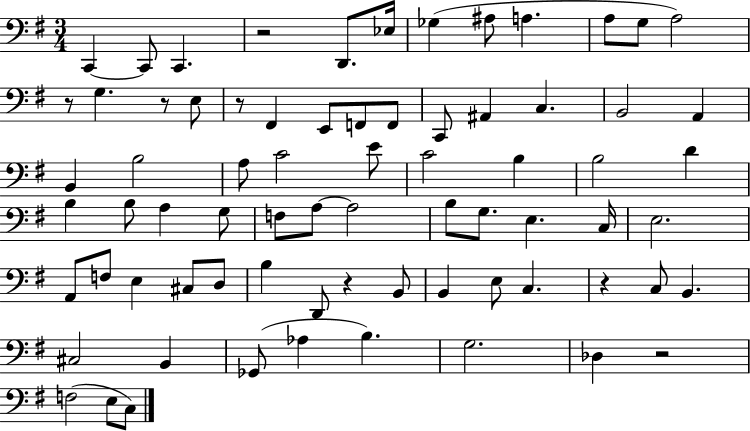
C2/q C2/e C2/q. R/h D2/e. Eb3/s Gb3/q A#3/e A3/q. A3/e G3/e A3/h R/e G3/q. R/e E3/e R/e F#2/q E2/e F2/e F2/e C2/e A#2/q C3/q. B2/h A2/q B2/q B3/h A3/e C4/h E4/e C4/h B3/q B3/h D4/q B3/q B3/e A3/q G3/e F3/e A3/e A3/h B3/e G3/e. E3/q. C3/s E3/h. A2/e F3/e E3/q C#3/e D3/e B3/q D2/e R/q B2/e B2/q E3/e C3/q. R/q C3/e B2/q. C#3/h B2/q Gb2/e Ab3/q B3/q. G3/h. Db3/q R/h F3/h E3/e C3/e